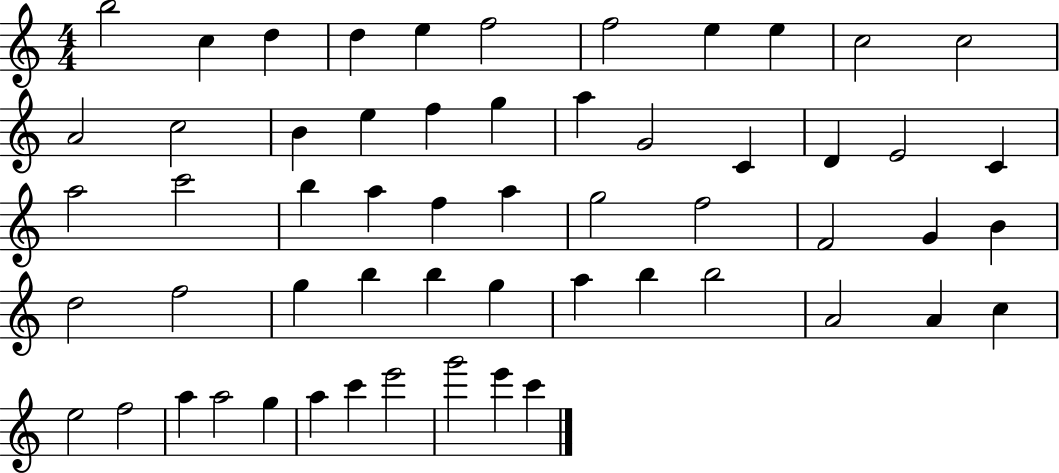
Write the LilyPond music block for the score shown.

{
  \clef treble
  \numericTimeSignature
  \time 4/4
  \key c \major
  b''2 c''4 d''4 | d''4 e''4 f''2 | f''2 e''4 e''4 | c''2 c''2 | \break a'2 c''2 | b'4 e''4 f''4 g''4 | a''4 g'2 c'4 | d'4 e'2 c'4 | \break a''2 c'''2 | b''4 a''4 f''4 a''4 | g''2 f''2 | f'2 g'4 b'4 | \break d''2 f''2 | g''4 b''4 b''4 g''4 | a''4 b''4 b''2 | a'2 a'4 c''4 | \break e''2 f''2 | a''4 a''2 g''4 | a''4 c'''4 e'''2 | g'''2 e'''4 c'''4 | \break \bar "|."
}